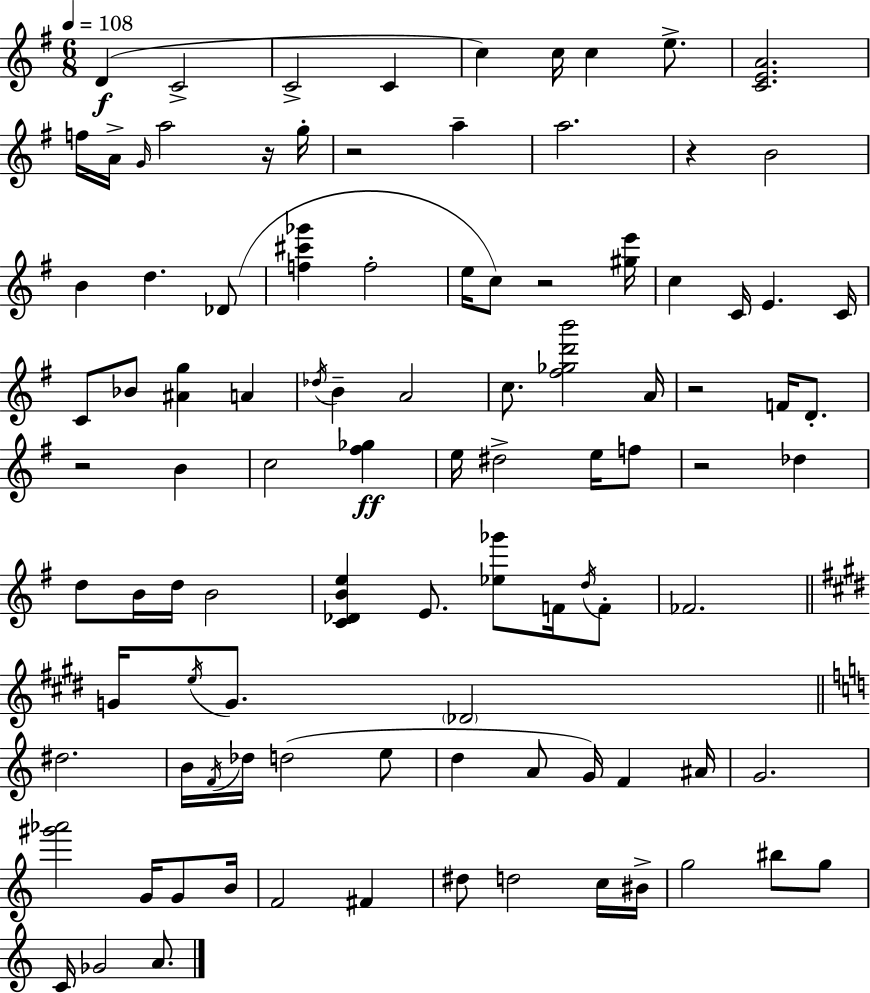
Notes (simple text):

D4/q C4/h C4/h C4/q C5/q C5/s C5/q E5/e. [C4,E4,A4]/h. F5/s A4/s {G4/s} A5/h R/s G5/s R/h A5/q A5/h. R/q B4/h B4/q D5/q. Db4/e [F5,C#6,Gb6]/q F5/h E5/s C5/e R/h [G#5,E6]/s C5/q C4/s E4/q. C4/s C4/e Bb4/e [A#4,G5]/q A4/q {Db5/s} B4/q A4/h C5/e. [F#5,Gb5,D6,B6]/h A4/s R/h F4/s D4/e. R/h B4/q C5/h [F#5,Gb5]/q E5/s D#5/h E5/s F5/e R/h Db5/q D5/e B4/s D5/s B4/h [C4,Db4,B4,E5]/q E4/e. [Eb5,Gb6]/e F4/s {D5/s} F4/e Fb4/h. G4/s {E5/s} G4/e. Db4/h D#5/h. B4/s {F4/s} Db5/s D5/h E5/e D5/q A4/e G4/s F4/q A#4/s G4/h. [G#6,Ab6]/h G4/s G4/e B4/s F4/h F#4/q D#5/e D5/h C5/s B#4/s G5/h B#5/e G5/e C4/s Gb4/h A4/e.